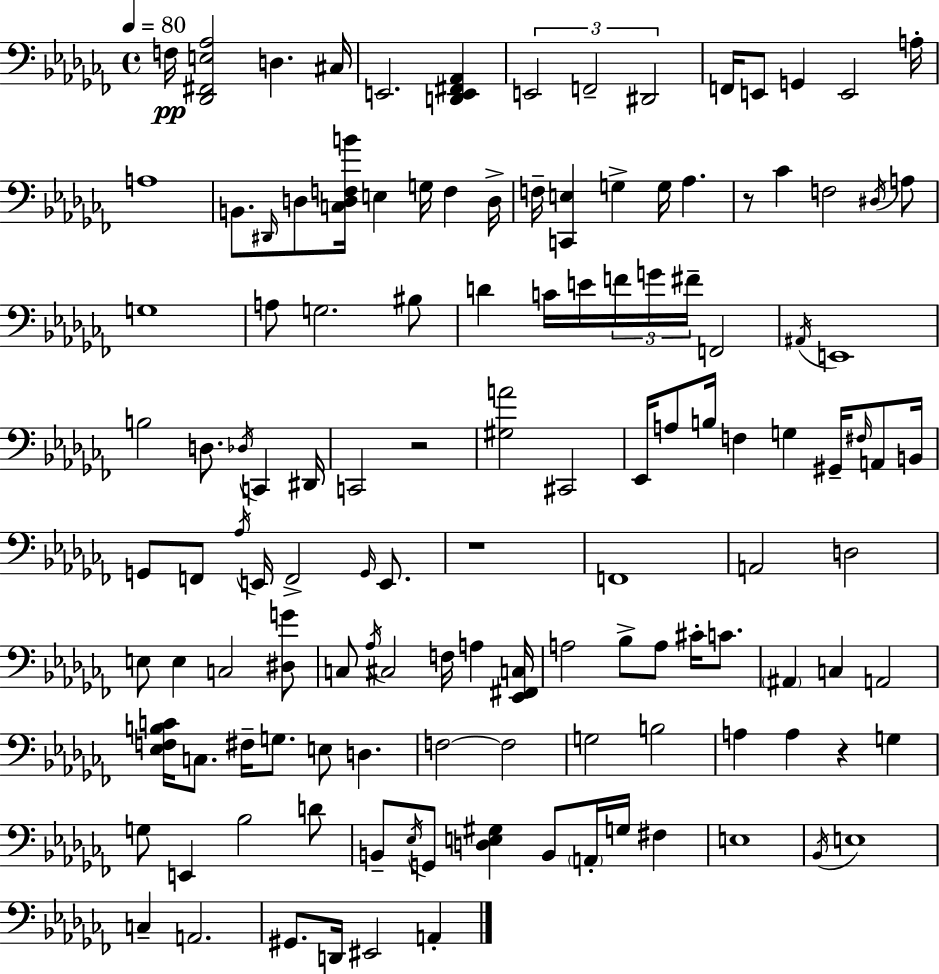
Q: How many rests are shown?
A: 4